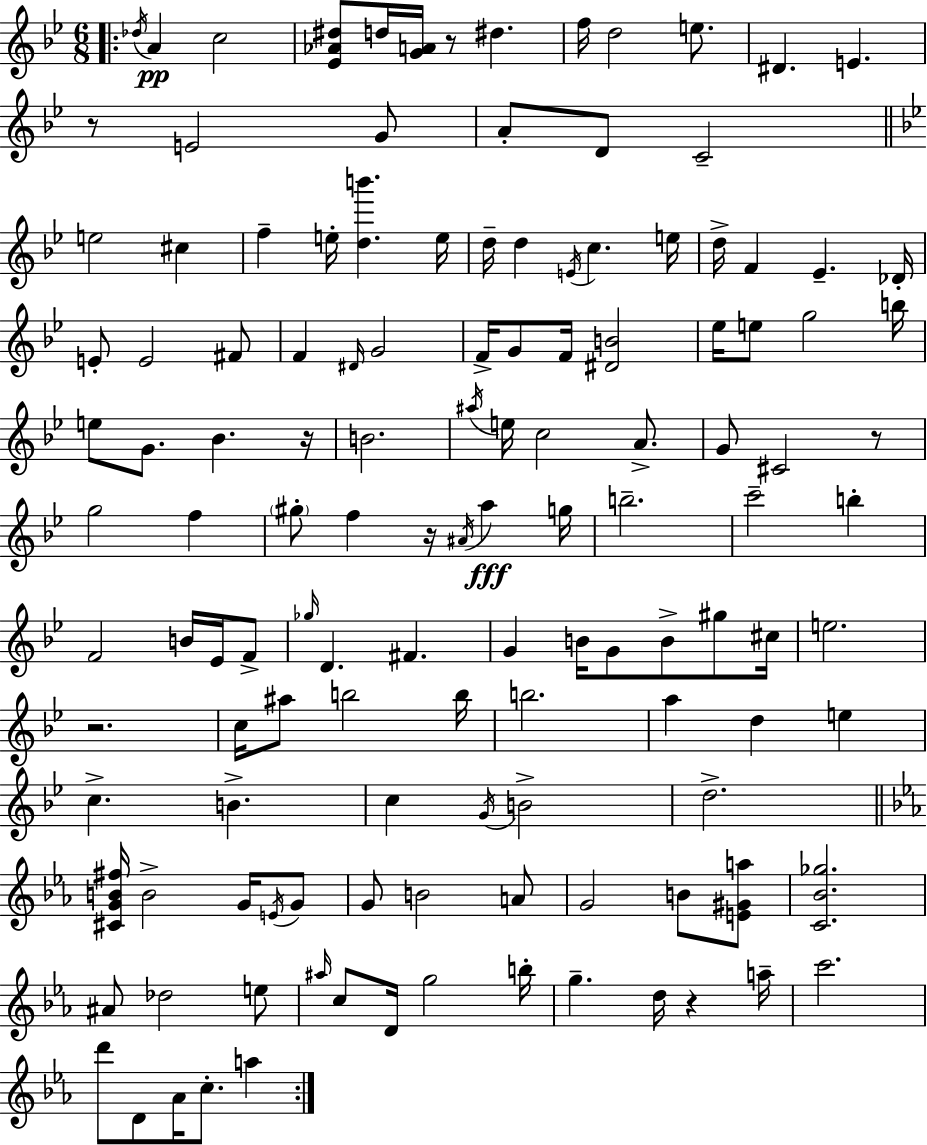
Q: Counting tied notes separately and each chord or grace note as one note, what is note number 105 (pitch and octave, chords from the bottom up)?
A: [E4,G#4,A5]